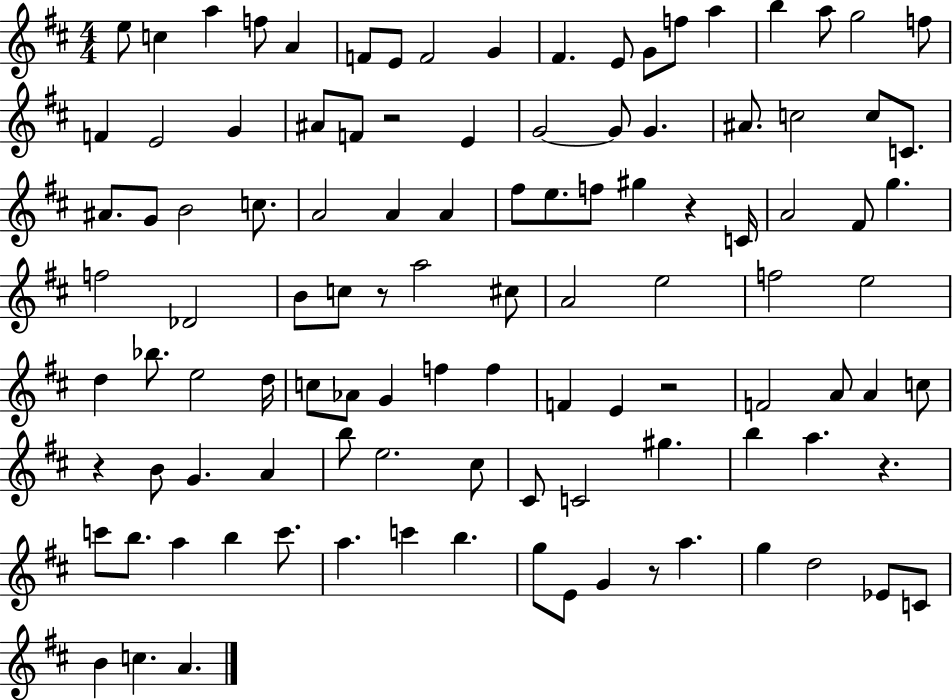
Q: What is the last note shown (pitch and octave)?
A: A4